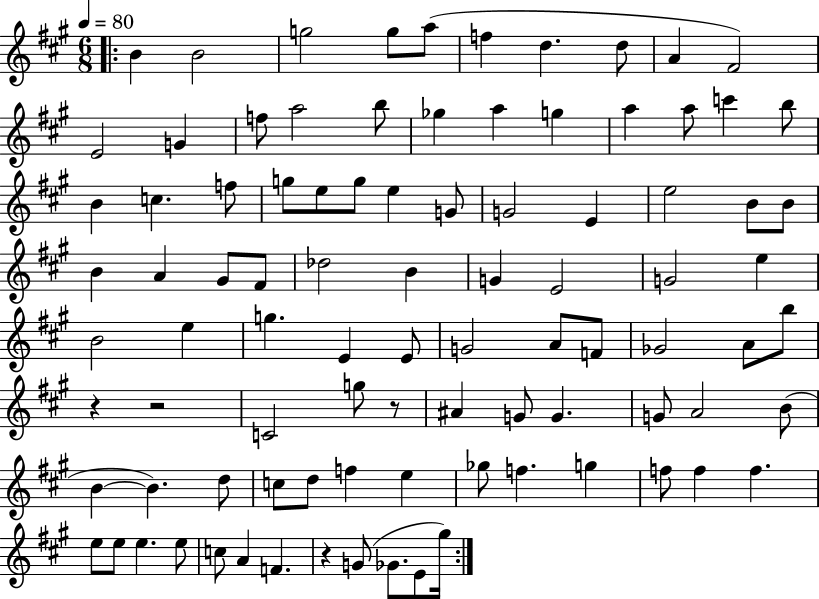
B4/q B4/h G5/h G5/e A5/e F5/q D5/q. D5/e A4/q F#4/h E4/h G4/q F5/e A5/h B5/e Gb5/q A5/q G5/q A5/q A5/e C6/q B5/e B4/q C5/q. F5/e G5/e E5/e G5/e E5/q G4/e G4/h E4/q E5/h B4/e B4/e B4/q A4/q G#4/e F#4/e Db5/h B4/q G4/q E4/h G4/h E5/q B4/h E5/q G5/q. E4/q E4/e G4/h A4/e F4/e Gb4/h A4/e B5/e R/q R/h C4/h G5/e R/e A#4/q G4/e G4/q. G4/e A4/h B4/e B4/q B4/q. D5/e C5/e D5/e F5/q E5/q Gb5/e F5/q. G5/q F5/e F5/q F5/q. E5/e E5/e E5/q. E5/e C5/e A4/q F4/q. R/q G4/e Gb4/e. E4/e G#5/s